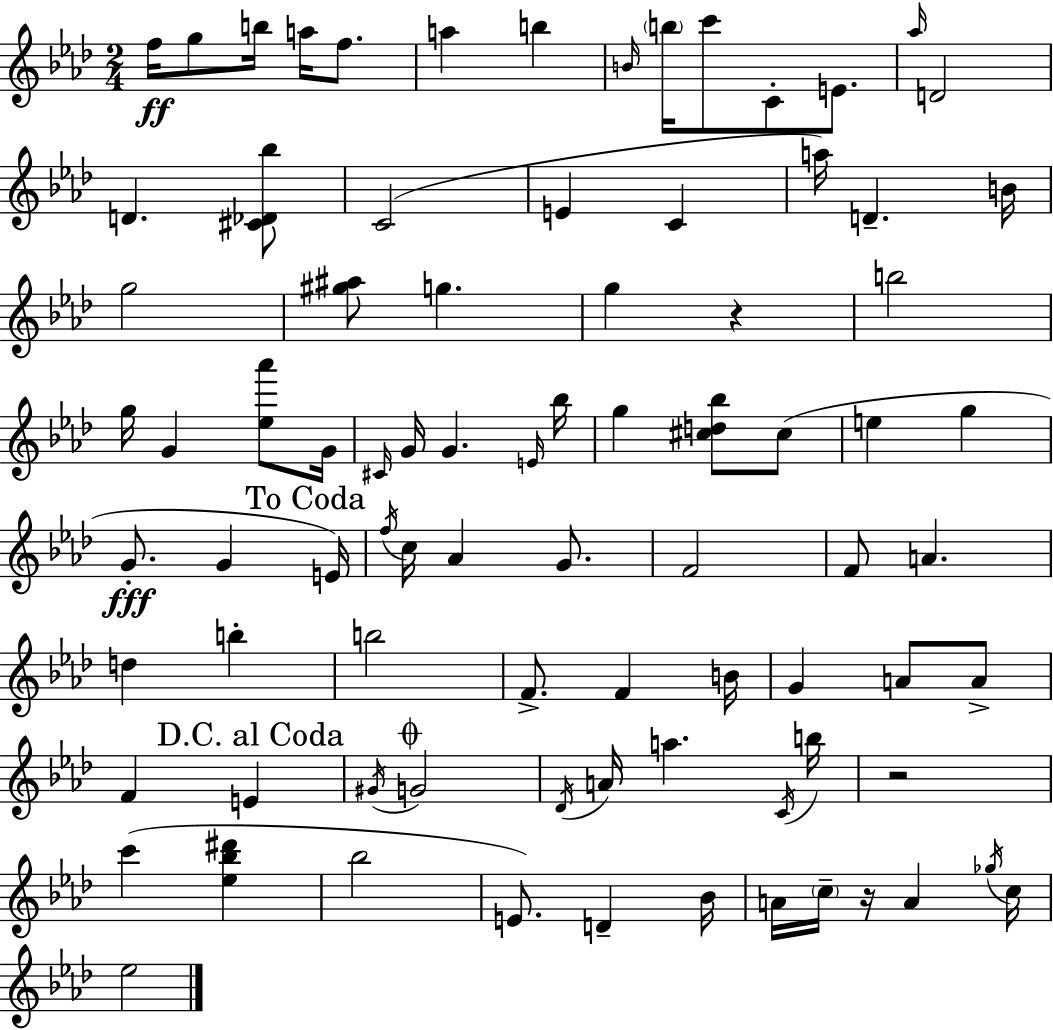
X:1
T:
M:2/4
L:1/8
K:Ab
!ff!f/2 g =b/2 =a/2 f3/2 | =a2 =b2 | {=B/2} =b/2 c' .C =E3/2 | {a/2} =D4 |
=D3 [^C_Db] | (C4 | =E2 C2 | =a/2) !tenuto!=D3 =B/2 |
g4 | [^g^a] =g3 | g2 z2 | =b4 |
g/2 G2 [ea'] G/2 | {^C/2} G/2 G3 {=E/2} b/2 | g2 [^c=db] (^c | =e2 g2 |
!fff!.G3/2 G2 =E/2) "^To Coda"| {/f/2} c/2 A2 G3/2 | F4 | F =A3 |
=d2 .=b2 | =b4 | !accent!F3/2 F2 =B/2 | G2 =A !accent!=A |
F2 =E2 "^D.C. al Coda"| {/^G/2} !coda!=G4 | {/D/2} =A/2 =a3 {/C/2} =b/2 | z4 |
(c'2 [eb^d']2 | b4 | =E3/2) !tenuto!=D2 B/2 | =A/2 !tenuto!c/2 z/2 =A2 {/_g/2} c/2 |
e4 |]